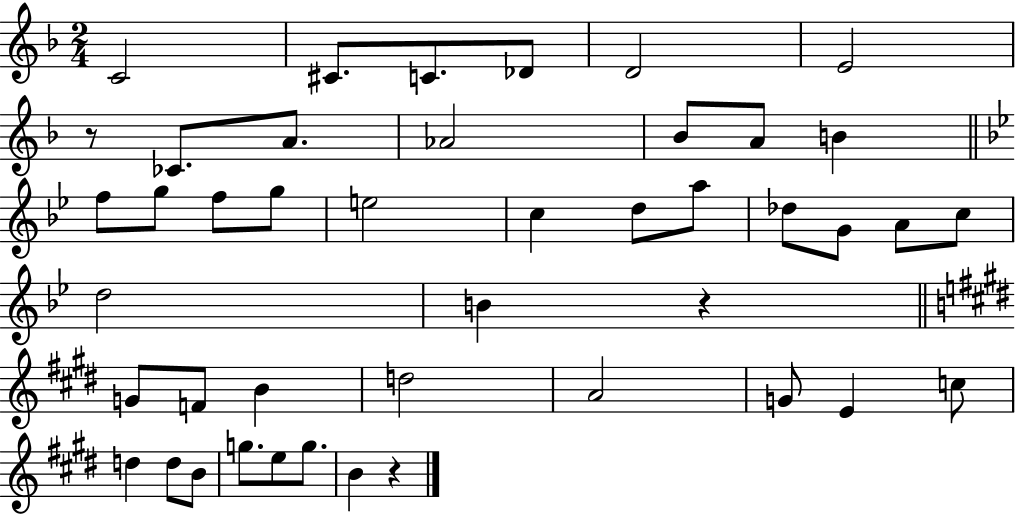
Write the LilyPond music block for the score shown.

{
  \clef treble
  \numericTimeSignature
  \time 2/4
  \key f \major
  c'2 | cis'8. c'8. des'8 | d'2 | e'2 | \break r8 ces'8. a'8. | aes'2 | bes'8 a'8 b'4 | \bar "||" \break \key bes \major f''8 g''8 f''8 g''8 | e''2 | c''4 d''8 a''8 | des''8 g'8 a'8 c''8 | \break d''2 | b'4 r4 | \bar "||" \break \key e \major g'8 f'8 b'4 | d''2 | a'2 | g'8 e'4 c''8 | \break d''4 d''8 b'8 | g''8. e''8 g''8. | b'4 r4 | \bar "|."
}